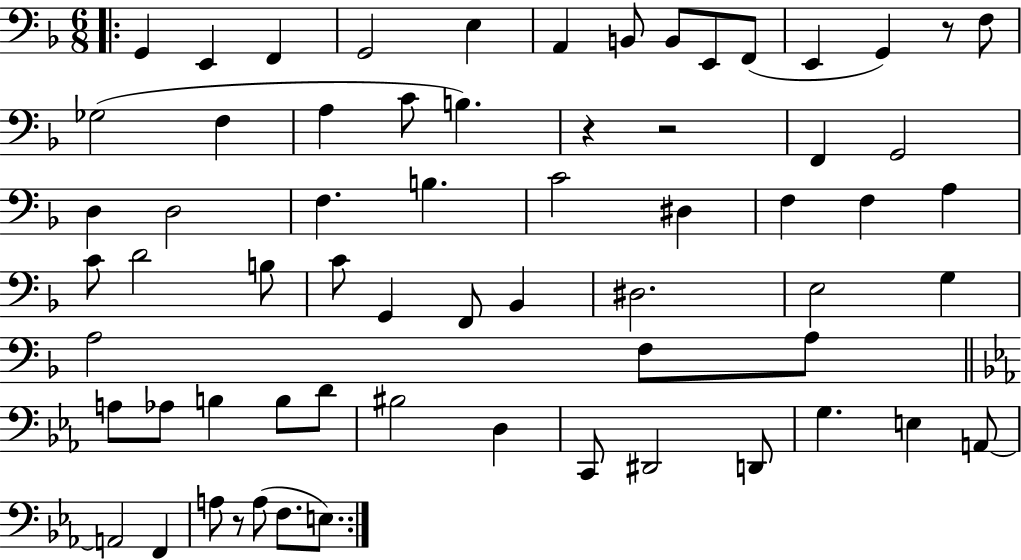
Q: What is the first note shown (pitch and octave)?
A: G2